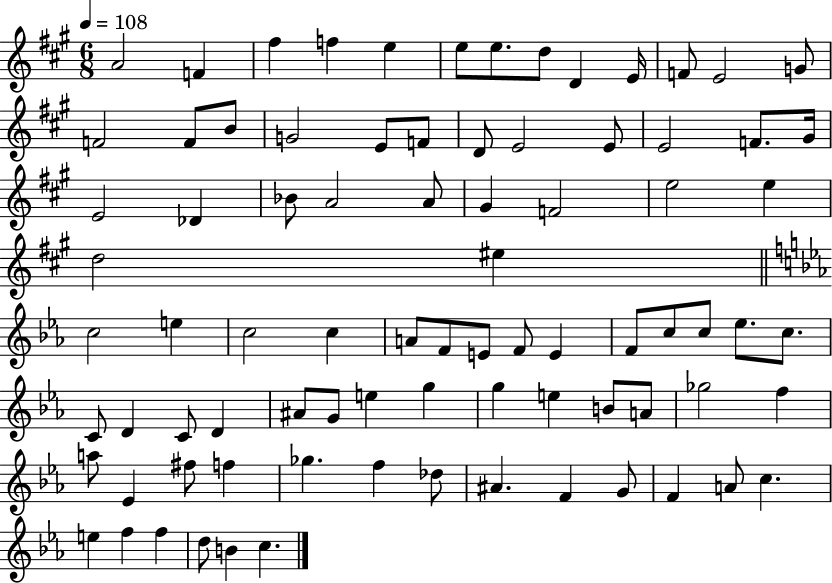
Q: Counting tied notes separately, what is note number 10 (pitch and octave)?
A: E4